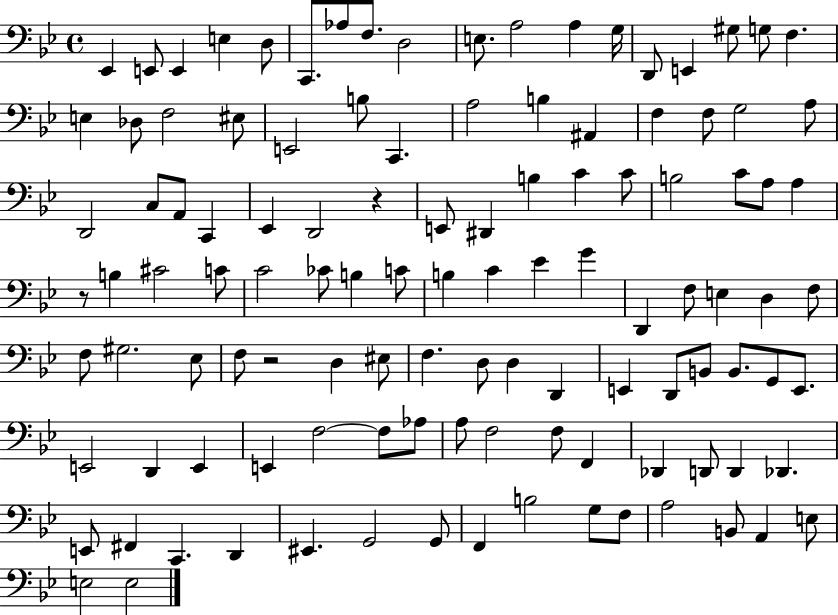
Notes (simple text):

Eb2/q E2/e E2/q E3/q D3/e C2/e. Ab3/e F3/e. D3/h E3/e. A3/h A3/q G3/s D2/e E2/q G#3/e G3/e F3/q. E3/q Db3/e F3/h E#3/e E2/h B3/e C2/q. A3/h B3/q A#2/q F3/q F3/e G3/h A3/e D2/h C3/e A2/e C2/q Eb2/q D2/h R/q E2/e D#2/q B3/q C4/q C4/e B3/h C4/e A3/e A3/q R/e B3/q C#4/h C4/e C4/h Cb4/e B3/q C4/e B3/q C4/q Eb4/q G4/q D2/q F3/e E3/q D3/q F3/e F3/e G#3/h. Eb3/e F3/e R/h D3/q E#3/e F3/q. D3/e D3/q D2/q E2/q D2/e B2/e B2/e. G2/e E2/e. E2/h D2/q E2/q E2/q F3/h F3/e Ab3/e A3/e F3/h F3/e F2/q Db2/q D2/e D2/q Db2/q. E2/e F#2/q C2/q. D2/q E#2/q. G2/h G2/e F2/q B3/h G3/e F3/e A3/h B2/e A2/q E3/e E3/h E3/h